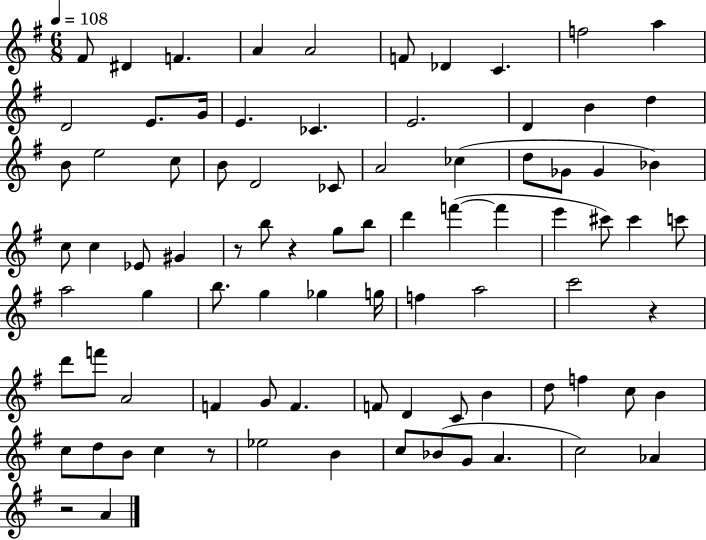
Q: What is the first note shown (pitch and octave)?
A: F#4